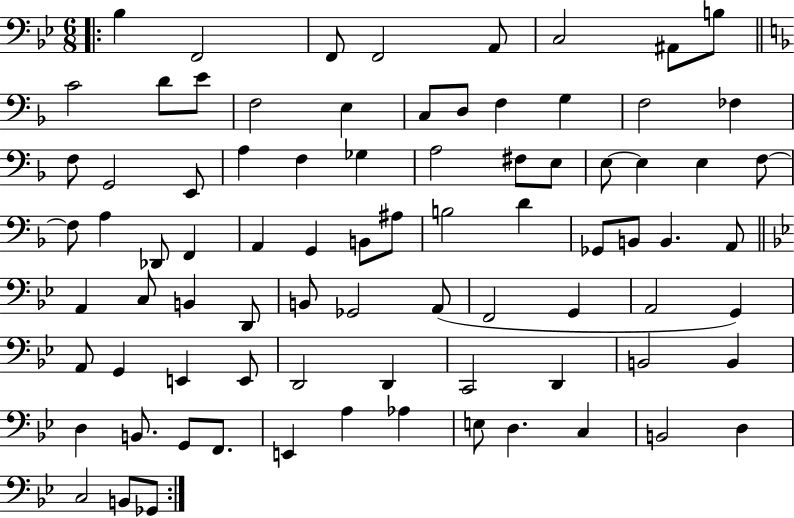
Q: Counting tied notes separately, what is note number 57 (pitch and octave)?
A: G2